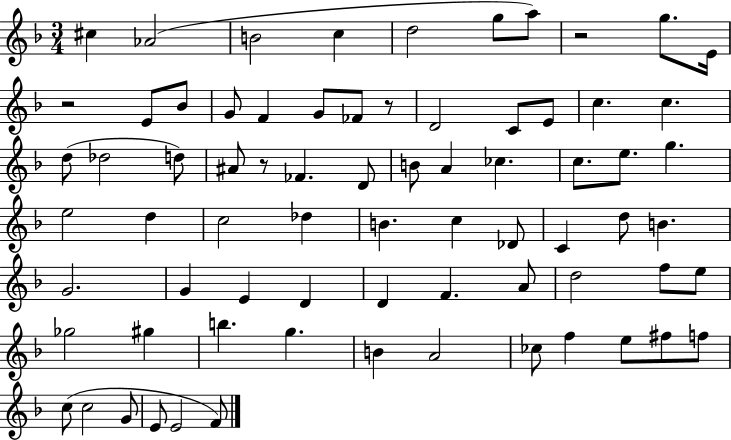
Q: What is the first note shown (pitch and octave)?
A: C#5